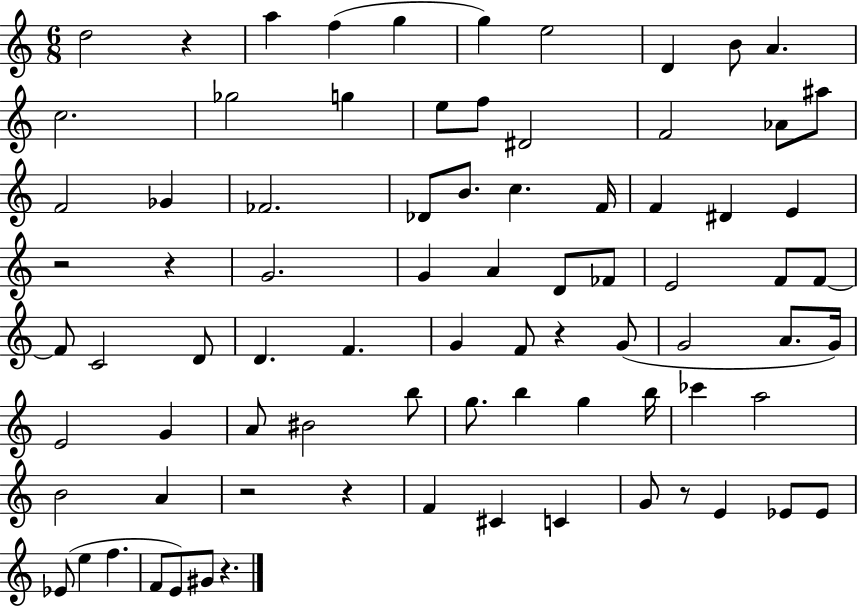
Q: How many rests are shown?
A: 8